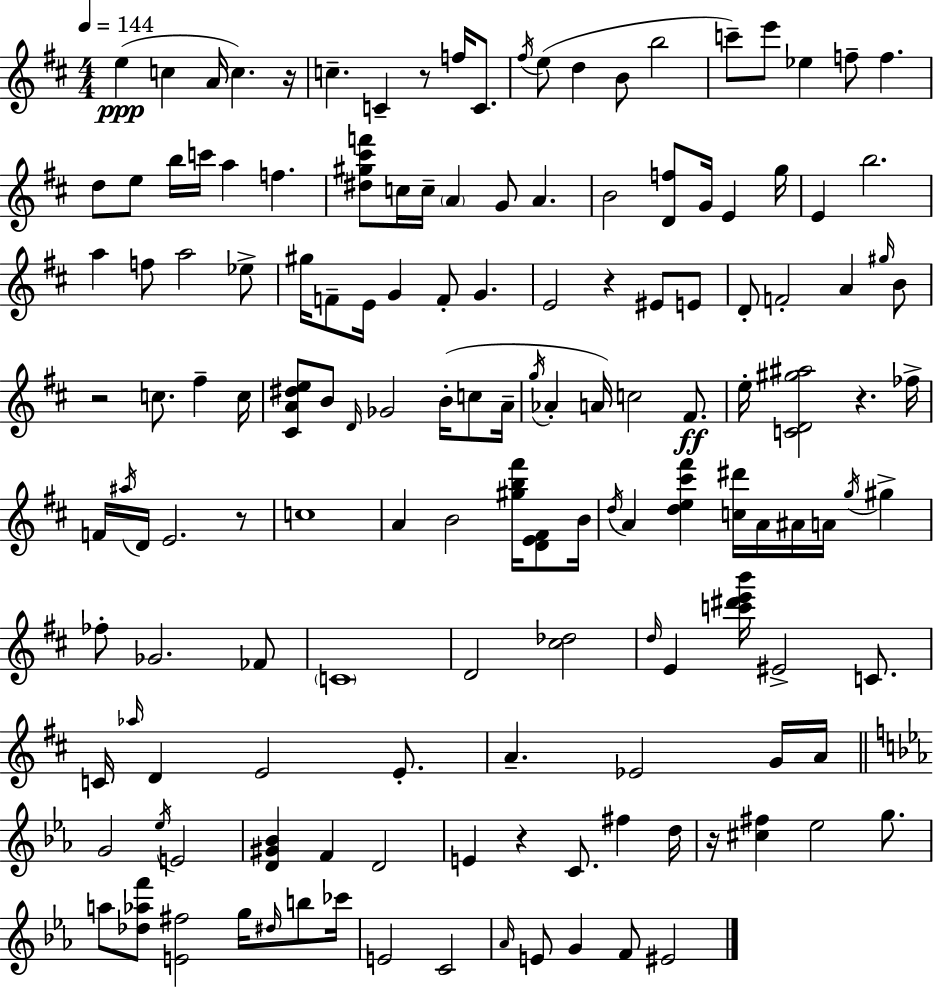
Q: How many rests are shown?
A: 8